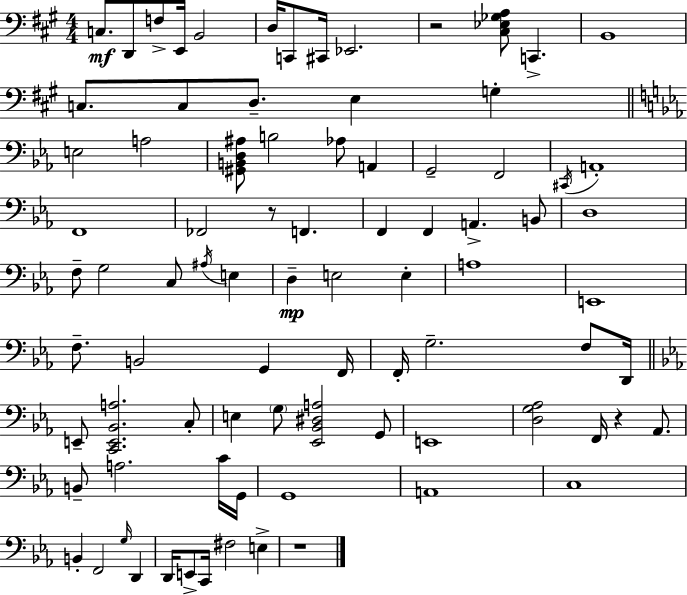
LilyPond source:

{
  \clef bass
  \numericTimeSignature
  \time 4/4
  \key a \major
  c8.\mf d,8 f8-> e,16 b,2 | d16 c,8 cis,16 ees,2. | r2 <cis ees ges a>8 c,4.-> | b,1 | \break c8. c8 d8.-- e4 g4-. | \bar "||" \break \key ees \major e2 a2 | <gis, b, d ais>8 b2 aes8 a,4 | g,2-- f,2 | \acciaccatura { cis,16 } a,1-. | \break f,1 | fes,2 r8 f,4. | f,4 f,4 a,4.-> b,8 | d1 | \break f8-- g2 c8 \acciaccatura { ais16 } e4 | d4--\mp e2 e4-. | a1 | e,1 | \break f8.-- b,2 g,4 f,16 | f,16-. g2.-- f8 d,16 | \bar "||" \break \key c \minor e,8-- <c, e, bes, a>2. c8-. | e4 \parenthesize g8 <ees, bes, dis a>2 g,8 | e,1 | <d g aes>2 f,16 r4 aes,8. | \break b,8-- a2. c'16 g,16 | g,1 | a,1 | c1 | \break b,4-. f,2 \grace { g16 } d,4 | d,16 e,8-> c,16 fis2 e4-> | r1 | \bar "|."
}